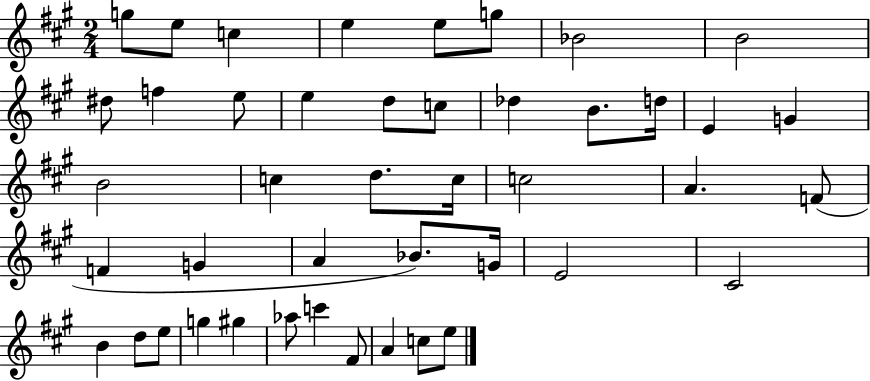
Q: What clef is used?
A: treble